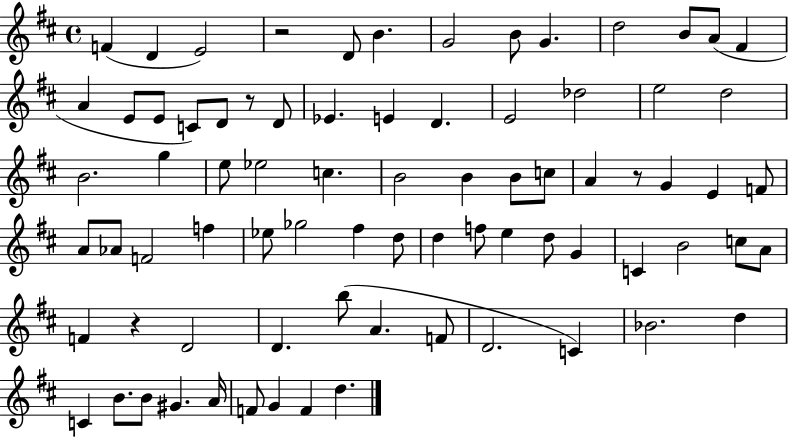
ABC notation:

X:1
T:
M:C
L:1/8
K:D
(=F2 D2 E4) | z4 D B3 | G4 B G3 | d4 B (A F2 |
A2 E E =C) D z D | _E3 =E2 D3 | E4 _d4 | e4 d4 |
B6 g2 | e _e4 =c3 | B4 B2 B =c | A2 z G2 E2 =F |
A _A =F4 =f2 | _e _g4 f2 d | d2 =f e2 d G2 | =C2 B4 =c A |
=F2 z2 D4 | D3 (b A3 =F | D6 =C2) | _B6 d2 |
=C2 B3/2 B ^G3 A/2 | =F G2 =F2 d3 |]